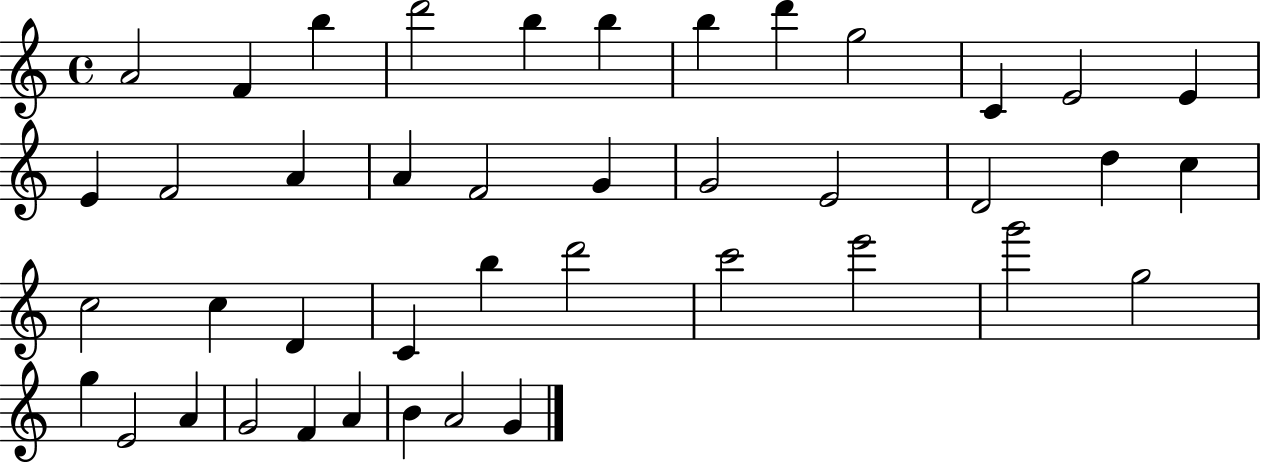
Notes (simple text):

A4/h F4/q B5/q D6/h B5/q B5/q B5/q D6/q G5/h C4/q E4/h E4/q E4/q F4/h A4/q A4/q F4/h G4/q G4/h E4/h D4/h D5/q C5/q C5/h C5/q D4/q C4/q B5/q D6/h C6/h E6/h G6/h G5/h G5/q E4/h A4/q G4/h F4/q A4/q B4/q A4/h G4/q